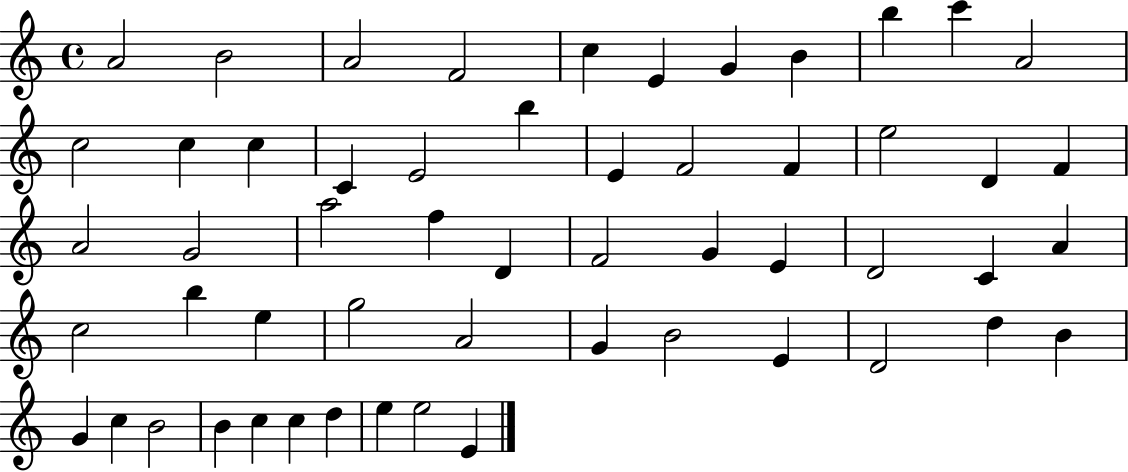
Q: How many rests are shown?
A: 0